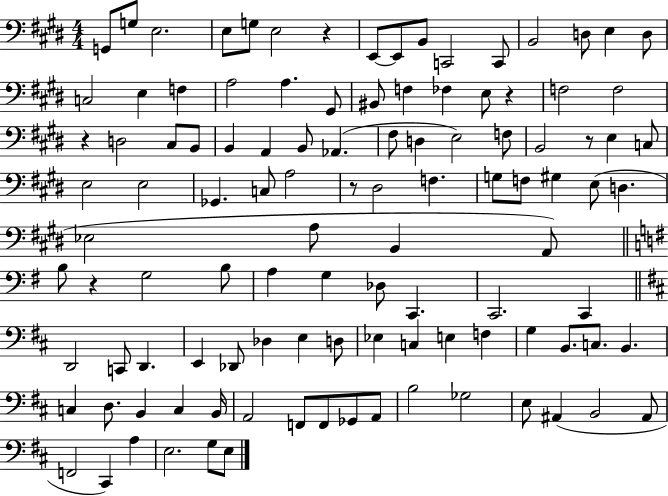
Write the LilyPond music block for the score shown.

{
  \clef bass
  \numericTimeSignature
  \time 4/4
  \key e \major
  g,8 g8 e2. | e8 g8 e2 r4 | e,8~ e,8 b,8 c,2 c,8 | b,2 d8 e4 d8 | \break c2 e4 f4 | a2 a4. gis,8 | bis,8 f4 fes4 e8 r4 | f2 f2 | \break r4 d2 cis8 b,8 | b,4 a,4 b,8 aes,4.( | fis8 d4 e2) f8 | b,2 r8 e4 c8 | \break e2 e2 | ges,4. c8 a2 | r8 dis2 f4. | g8 f8 gis4 e8( d4. | \break ees2 a8 b,4 a,8) | \bar "||" \break \key g \major b8 r4 g2 b8 | a4 g4 des8 c,4. | c,2. c,4 | \bar "||" \break \key d \major d,2 c,8 d,4. | e,4 des,8 des4 e4 d8 | ees4 c4 e4 f4 | g4 b,8. c8. b,4. | \break c4 d8. b,4 c4 b,16 | a,2 f,8 f,8 ges,8 a,8 | b2 ges2 | e8 ais,4( b,2 ais,8 | \break f,2 cis,4) a4 | e2. g8 e8 | \bar "|."
}